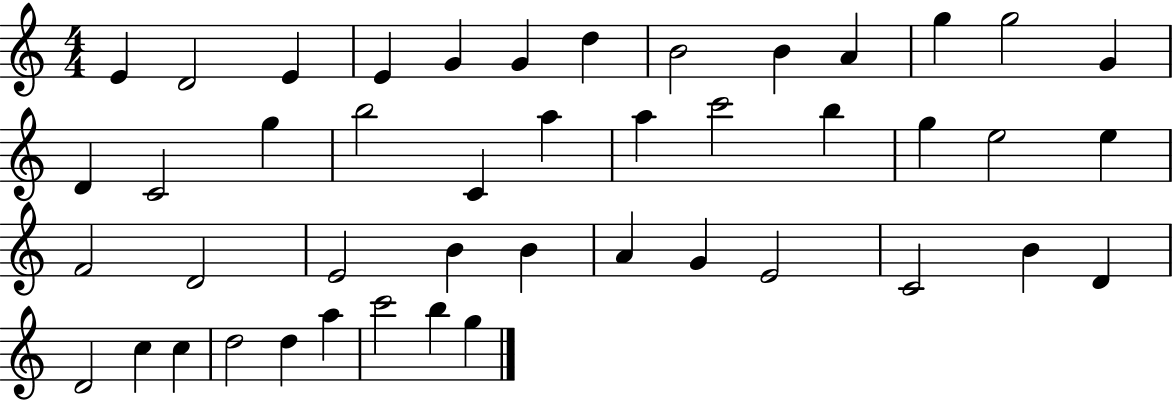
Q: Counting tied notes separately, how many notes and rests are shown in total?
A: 45